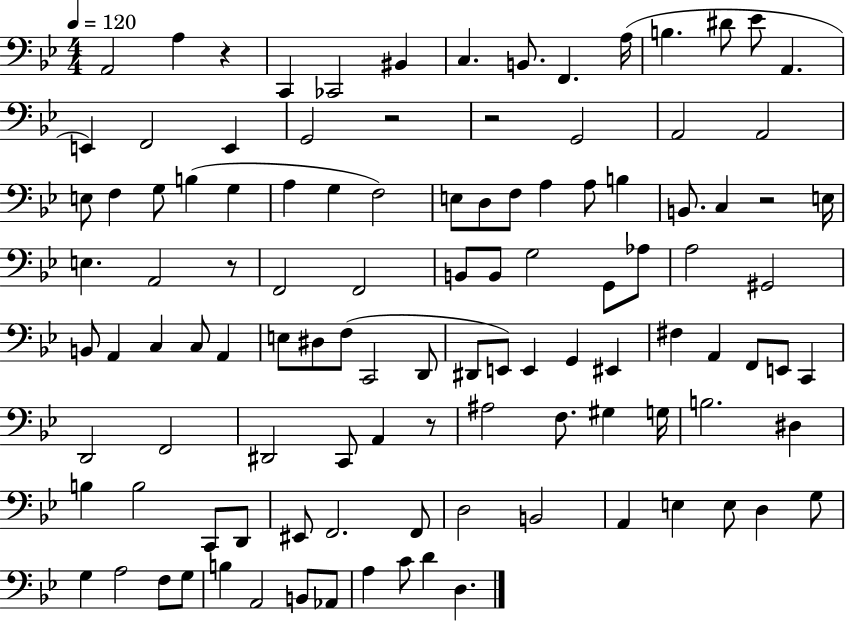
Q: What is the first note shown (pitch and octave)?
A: A2